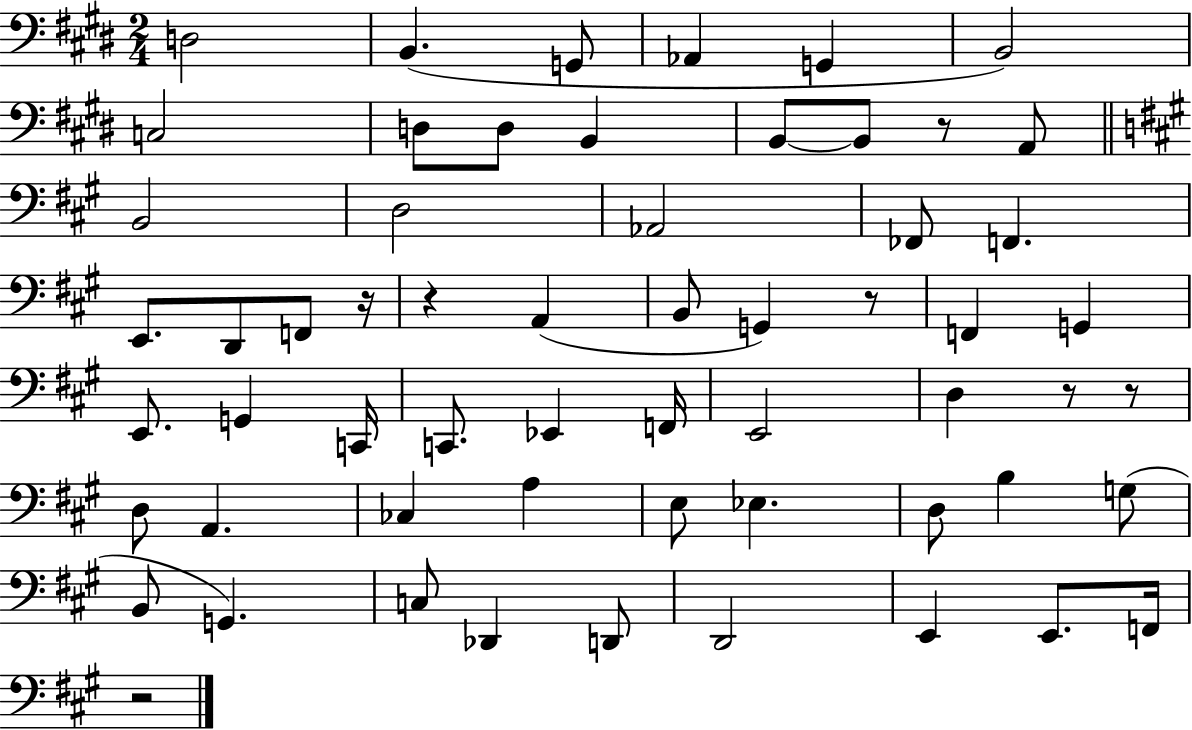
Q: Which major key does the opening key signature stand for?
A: E major